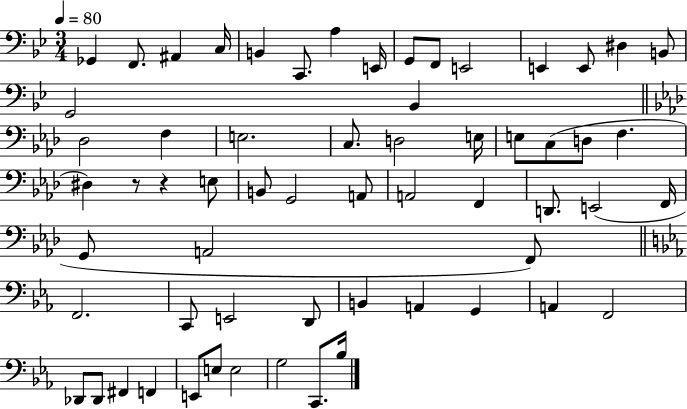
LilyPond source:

{
  \clef bass
  \numericTimeSignature
  \time 3/4
  \key bes \major
  \tempo 4 = 80
  ges,4 f,8. ais,4 c16 | b,4 c,8. a4 e,16 | g,8 f,8 e,2 | e,4 e,8 dis4 b,8 | \break g,2 bes,4 | \bar "||" \break \key aes \major des2 f4 | e2. | c8. d2 e16 | e8 c8( d8 f4. | \break dis4) r8 r4 e8 | b,8 g,2 a,8 | a,2 f,4 | d,8. e,2( f,16 | \break g,8 a,2 f,8) | \bar "||" \break \key ees \major f,2. | c,8 e,2 d,8 | b,4 a,4 g,4 | a,4 f,2 | \break des,8 des,8 fis,4 f,4 | e,8 e8 e2 | g2 c,8. bes16 | \bar "|."
}